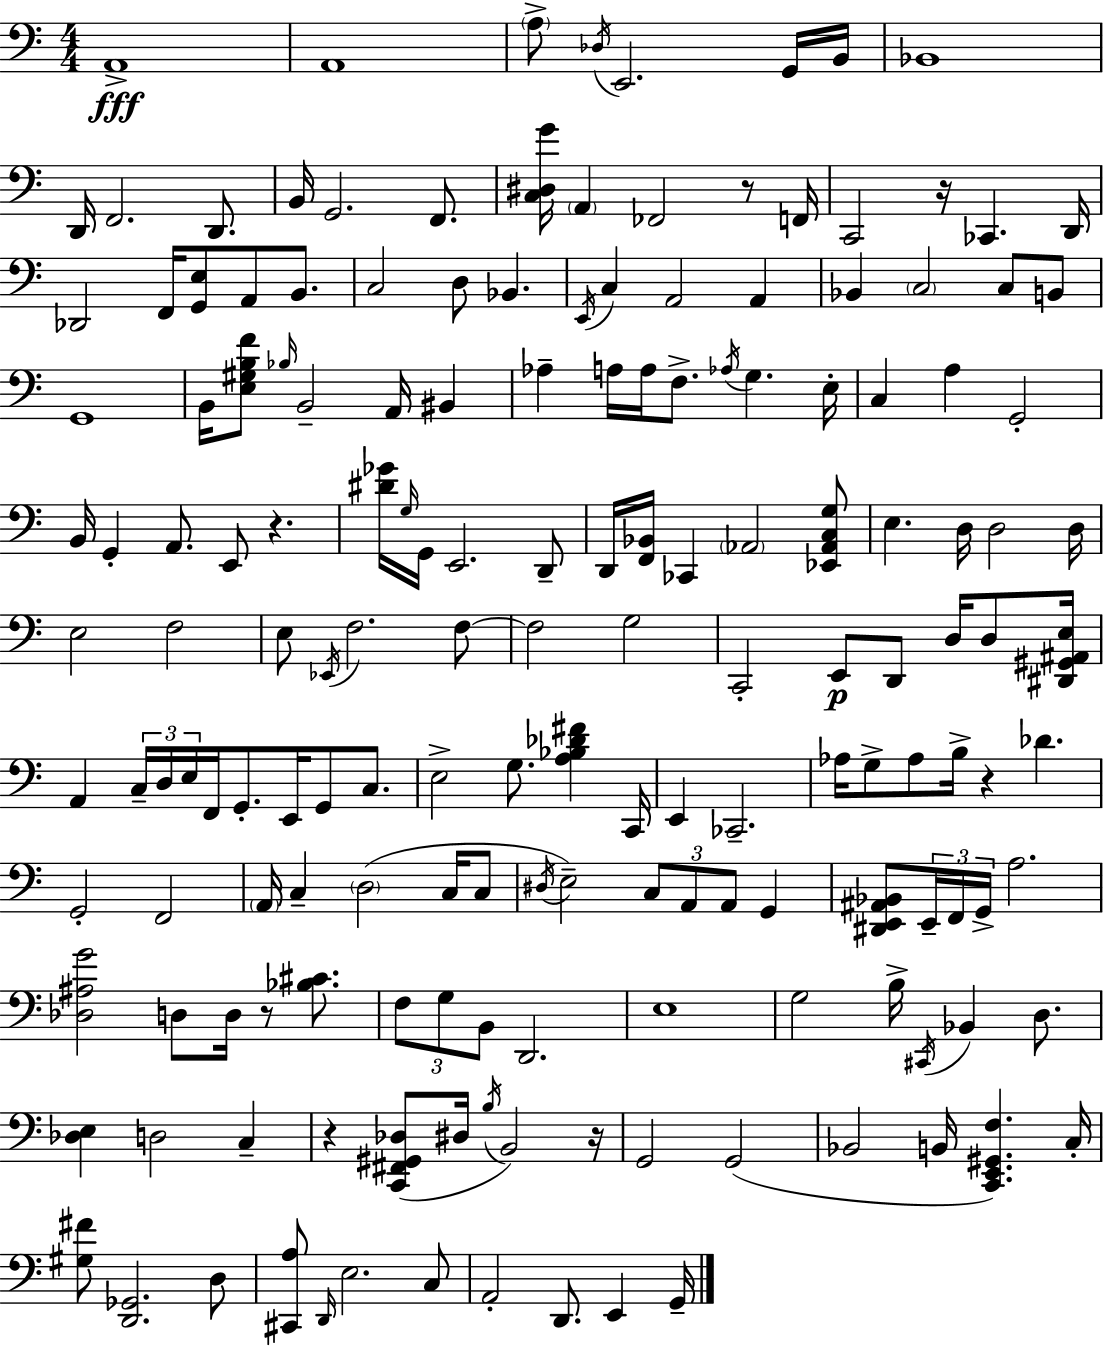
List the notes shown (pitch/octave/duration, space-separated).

A2/w A2/w A3/e {Db3/s} E2/h. G2/s B2/s Bb2/w D2/s F2/h. D2/e. B2/s G2/h. F2/e. [C3,D#3,G4]/s A2/q Fb2/h R/e F2/s C2/h R/s Cb2/q. D2/s Db2/h F2/s [G2,E3]/e A2/e B2/e. C3/h D3/e Bb2/q. {E2/s} C3/q A2/h A2/q Bb2/q C3/h C3/e B2/e G2/w B2/s [E3,G#3,B3,F4]/e {Bb3/s} B2/h A2/s B#2/q Ab3/q A3/s A3/s F3/e. {Ab3/s} G3/q. E3/s C3/q A3/q G2/h B2/s G2/q A2/e. E2/e R/q. [D#4,Gb4]/s {G3/s} G2/s E2/h. D2/e D2/s [F2,Bb2]/s Cb2/q Ab2/h [Eb2,Ab2,C3,G3]/e E3/q. D3/s D3/h D3/s E3/h F3/h E3/e {Eb2/s} F3/h. F3/e F3/h G3/h C2/h E2/e D2/e D3/s D3/e [D#2,G#2,A#2,E3]/s A2/q 3(C3/s D3/s E3/s) F2/s G2/e. E2/s G2/e C3/e. E3/h G3/e. [A3,Bb3,Db4,F#4]/q C2/s E2/q Cb2/h. Ab3/s G3/e Ab3/e B3/s R/q Db4/q. G2/h F2/h A2/s C3/q D3/h C3/s C3/e {D#3/s} E3/h 3(C3/e A2/e A2/e) G2/q [D#2,E2,A#2,Bb2]/e 3(E2/s F2/s G2/s) A3/h. [Db3,A#3,G4]/h D3/e D3/s R/e [Bb3,C#4]/e. 3(F3/e G3/e B2/e) D2/h. E3/w G3/h B3/s {C#2/s} Bb2/q D3/e. [Db3,E3]/q D3/h C3/q R/q [C2,F#2,G#2,Db3]/e D#3/s {B3/s} B2/h R/s G2/h G2/h Bb2/h B2/s [C2,E2,G#2,F3]/q. C3/s [G#3,F#4]/e [D2,Gb2]/h. D3/e [C#2,A3]/e {D2/s} E3/h. C3/e A2/h D2/e. E2/q G2/s